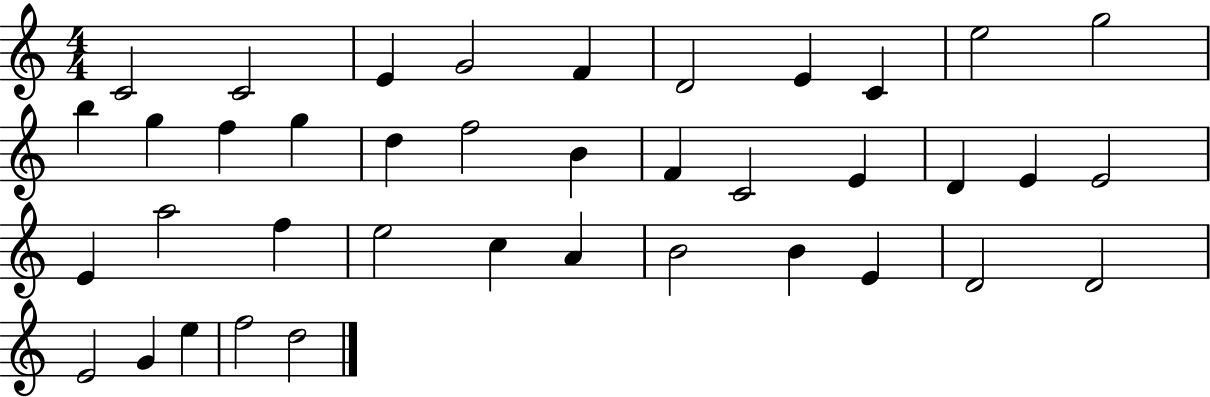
{
  \clef treble
  \numericTimeSignature
  \time 4/4
  \key c \major
  c'2 c'2 | e'4 g'2 f'4 | d'2 e'4 c'4 | e''2 g''2 | \break b''4 g''4 f''4 g''4 | d''4 f''2 b'4 | f'4 c'2 e'4 | d'4 e'4 e'2 | \break e'4 a''2 f''4 | e''2 c''4 a'4 | b'2 b'4 e'4 | d'2 d'2 | \break e'2 g'4 e''4 | f''2 d''2 | \bar "|."
}